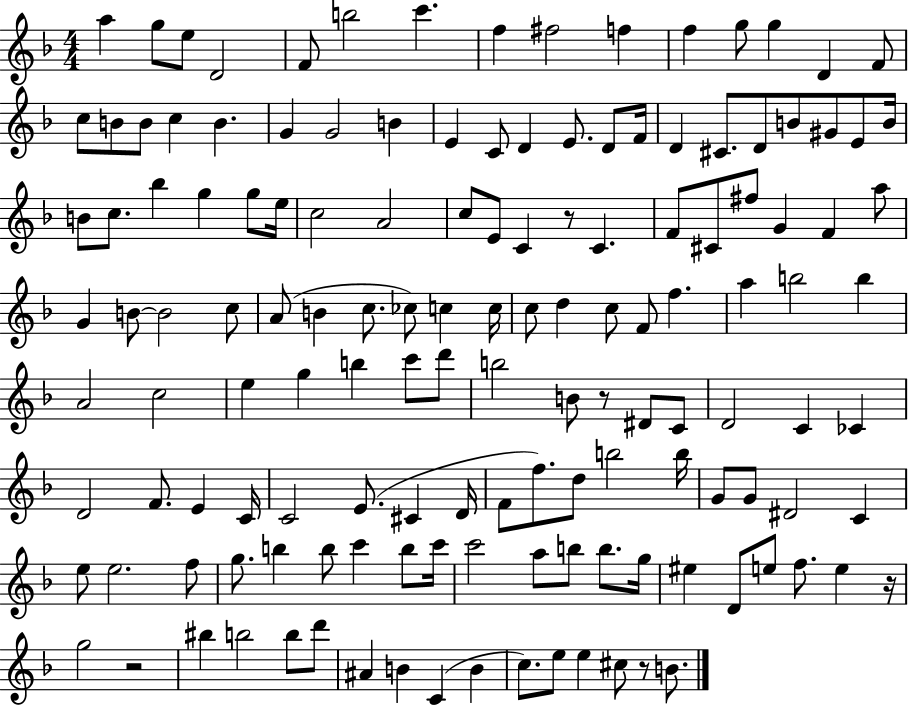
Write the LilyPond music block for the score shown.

{
  \clef treble
  \numericTimeSignature
  \time 4/4
  \key f \major
  a''4 g''8 e''8 d'2 | f'8 b''2 c'''4. | f''4 fis''2 f''4 | f''4 g''8 g''4 d'4 f'8 | \break c''8 b'8 b'8 c''4 b'4. | g'4 g'2 b'4 | e'4 c'8 d'4 e'8. d'8 f'16 | d'4 cis'8. d'8 b'8 gis'8 e'8 b'16 | \break b'8 c''8. bes''4 g''4 g''8 e''16 | c''2 a'2 | c''8 e'8 c'4 r8 c'4. | f'8 cis'8 fis''8 g'4 f'4 a''8 | \break g'4 b'8~ b'2 c''8 | a'8( b'4 c''8. ces''8) c''4 c''16 | c''8 d''4 c''8 f'8 f''4. | a''4 b''2 b''4 | \break a'2 c''2 | e''4 g''4 b''4 c'''8 d'''8 | b''2 b'8 r8 dis'8 c'8 | d'2 c'4 ces'4 | \break d'2 f'8. e'4 c'16 | c'2 e'8.( cis'4 d'16 | f'8 f''8.) d''8 b''2 b''16 | g'8 g'8 dis'2 c'4 | \break e''8 e''2. f''8 | g''8. b''4 b''8 c'''4 b''8 c'''16 | c'''2 a''8 b''8 b''8. g''16 | eis''4 d'8 e''8 f''8. e''4 r16 | \break g''2 r2 | bis''4 b''2 b''8 d'''8 | ais'4 b'4 c'4( b'4 | c''8.) e''8 e''4 cis''8 r8 b'8. | \break \bar "|."
}